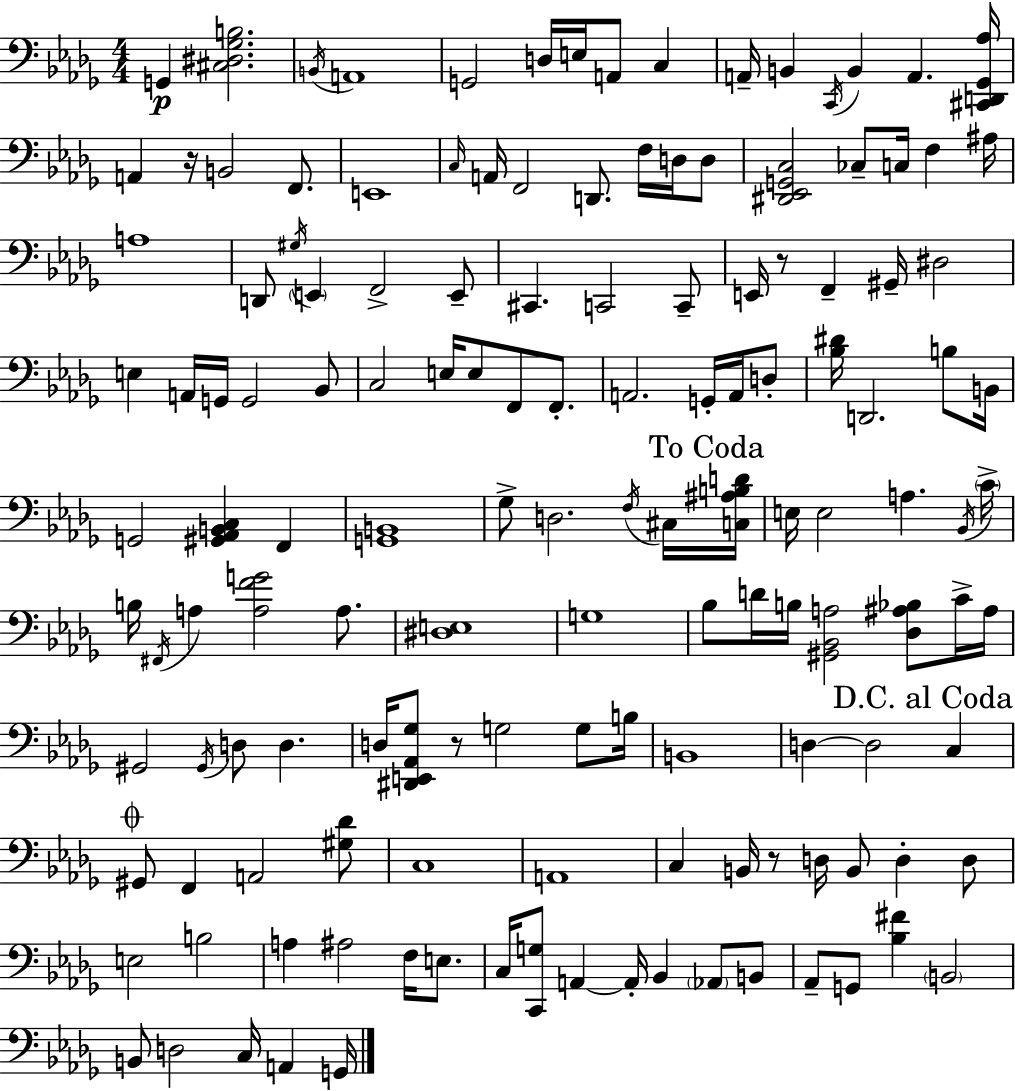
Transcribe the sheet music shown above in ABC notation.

X:1
T:
M:4/4
L:1/8
K:Bbm clef=bass
!p!=G,,2 [^C,^D,_G,=B,]6 | {/=B,,/2} =A,,8 | =G,,4 =D,/2 =E,/2 =A,, C,2 | !tenuto!=A,,/2 =B,,2 {/C,,/2} =B,,2 =A,,3 [^C,,=D,,G,,_A,]/2 |
=A,,2 z/2 =B,,4 F,,3/2 | =E,,8 | {C,/2} =A,,/2 F,,4 =D,,3/2 F,/2 =D,/2 =D, | [^D,,E,,=G,,C,]4 !tenuto!_C, =C,/2 F,2 ^A,/2 |
=A,8 | =D,, {/^G,/2} =E,,2 !accent!F,,4 !tenuto!=E,, | ^C,,3 =C,,4 !tenuto!=C,, | =E,,/2 z !tenuto!F,,2 !tenuto!^G,,/2 ^D,4 |
=E,2 =A,,/2 =G,,/2 =G,,4 B,, | C,4 =E,/2 =E, F,, .F,,3/2 | =A,,6 .=G,,/2 =A,,/2 .=D, | [B,^D]/2 =D,,6 =B, =B,,/2 |
=G,,4 [^G,,A,,=B,,C,]2 F,,2 | [=G,,=B,,]8 | !accent!G, =D,6 {/F,/2} ^C,/2 [=C,^A,=B,=D]/2 "^To Coda"| =E,/2 =E,4 =A,3 {/B,,/2} !accent!C/2 |
=B,/2 {/^F,,/2} =A,2 [=A,=F=G]4 =A,3/2 | [^D,=E,]8 | =G,8 | B, =D/2 =B,/2 [^G,,_B,,=A,]4 [_D,^A,_B,] !accent!C/2 ^A,/2 |
^G,,4 {/^G,,/2} =D, =D,3 | =D,/2 [^D,,=E,,A,,G,] z =G,4 =G, =B,/2 | =B,,8 | =D,2- =D,4 C,2 "^D.C. al Coda"|
!coda!^G,, F,,2 =A,,4 [^G,D] | C,8 | =A,,8 | C,2 =B,,/2 z =D,/2 =B,, .=D,2 =D, |
=E,4 =B,4 | =A,2 ^A,4 F,/2 =E,3/2 | C,/2 [C,,=G,] =A,,2- .=A,,/2 B,,2 _A,, =B,, | !tenuto!A,, =G,, [B,^F]2 =B,,4 |
=B,, =D,4 C,/2 =A,,2 =G,,/2 |]